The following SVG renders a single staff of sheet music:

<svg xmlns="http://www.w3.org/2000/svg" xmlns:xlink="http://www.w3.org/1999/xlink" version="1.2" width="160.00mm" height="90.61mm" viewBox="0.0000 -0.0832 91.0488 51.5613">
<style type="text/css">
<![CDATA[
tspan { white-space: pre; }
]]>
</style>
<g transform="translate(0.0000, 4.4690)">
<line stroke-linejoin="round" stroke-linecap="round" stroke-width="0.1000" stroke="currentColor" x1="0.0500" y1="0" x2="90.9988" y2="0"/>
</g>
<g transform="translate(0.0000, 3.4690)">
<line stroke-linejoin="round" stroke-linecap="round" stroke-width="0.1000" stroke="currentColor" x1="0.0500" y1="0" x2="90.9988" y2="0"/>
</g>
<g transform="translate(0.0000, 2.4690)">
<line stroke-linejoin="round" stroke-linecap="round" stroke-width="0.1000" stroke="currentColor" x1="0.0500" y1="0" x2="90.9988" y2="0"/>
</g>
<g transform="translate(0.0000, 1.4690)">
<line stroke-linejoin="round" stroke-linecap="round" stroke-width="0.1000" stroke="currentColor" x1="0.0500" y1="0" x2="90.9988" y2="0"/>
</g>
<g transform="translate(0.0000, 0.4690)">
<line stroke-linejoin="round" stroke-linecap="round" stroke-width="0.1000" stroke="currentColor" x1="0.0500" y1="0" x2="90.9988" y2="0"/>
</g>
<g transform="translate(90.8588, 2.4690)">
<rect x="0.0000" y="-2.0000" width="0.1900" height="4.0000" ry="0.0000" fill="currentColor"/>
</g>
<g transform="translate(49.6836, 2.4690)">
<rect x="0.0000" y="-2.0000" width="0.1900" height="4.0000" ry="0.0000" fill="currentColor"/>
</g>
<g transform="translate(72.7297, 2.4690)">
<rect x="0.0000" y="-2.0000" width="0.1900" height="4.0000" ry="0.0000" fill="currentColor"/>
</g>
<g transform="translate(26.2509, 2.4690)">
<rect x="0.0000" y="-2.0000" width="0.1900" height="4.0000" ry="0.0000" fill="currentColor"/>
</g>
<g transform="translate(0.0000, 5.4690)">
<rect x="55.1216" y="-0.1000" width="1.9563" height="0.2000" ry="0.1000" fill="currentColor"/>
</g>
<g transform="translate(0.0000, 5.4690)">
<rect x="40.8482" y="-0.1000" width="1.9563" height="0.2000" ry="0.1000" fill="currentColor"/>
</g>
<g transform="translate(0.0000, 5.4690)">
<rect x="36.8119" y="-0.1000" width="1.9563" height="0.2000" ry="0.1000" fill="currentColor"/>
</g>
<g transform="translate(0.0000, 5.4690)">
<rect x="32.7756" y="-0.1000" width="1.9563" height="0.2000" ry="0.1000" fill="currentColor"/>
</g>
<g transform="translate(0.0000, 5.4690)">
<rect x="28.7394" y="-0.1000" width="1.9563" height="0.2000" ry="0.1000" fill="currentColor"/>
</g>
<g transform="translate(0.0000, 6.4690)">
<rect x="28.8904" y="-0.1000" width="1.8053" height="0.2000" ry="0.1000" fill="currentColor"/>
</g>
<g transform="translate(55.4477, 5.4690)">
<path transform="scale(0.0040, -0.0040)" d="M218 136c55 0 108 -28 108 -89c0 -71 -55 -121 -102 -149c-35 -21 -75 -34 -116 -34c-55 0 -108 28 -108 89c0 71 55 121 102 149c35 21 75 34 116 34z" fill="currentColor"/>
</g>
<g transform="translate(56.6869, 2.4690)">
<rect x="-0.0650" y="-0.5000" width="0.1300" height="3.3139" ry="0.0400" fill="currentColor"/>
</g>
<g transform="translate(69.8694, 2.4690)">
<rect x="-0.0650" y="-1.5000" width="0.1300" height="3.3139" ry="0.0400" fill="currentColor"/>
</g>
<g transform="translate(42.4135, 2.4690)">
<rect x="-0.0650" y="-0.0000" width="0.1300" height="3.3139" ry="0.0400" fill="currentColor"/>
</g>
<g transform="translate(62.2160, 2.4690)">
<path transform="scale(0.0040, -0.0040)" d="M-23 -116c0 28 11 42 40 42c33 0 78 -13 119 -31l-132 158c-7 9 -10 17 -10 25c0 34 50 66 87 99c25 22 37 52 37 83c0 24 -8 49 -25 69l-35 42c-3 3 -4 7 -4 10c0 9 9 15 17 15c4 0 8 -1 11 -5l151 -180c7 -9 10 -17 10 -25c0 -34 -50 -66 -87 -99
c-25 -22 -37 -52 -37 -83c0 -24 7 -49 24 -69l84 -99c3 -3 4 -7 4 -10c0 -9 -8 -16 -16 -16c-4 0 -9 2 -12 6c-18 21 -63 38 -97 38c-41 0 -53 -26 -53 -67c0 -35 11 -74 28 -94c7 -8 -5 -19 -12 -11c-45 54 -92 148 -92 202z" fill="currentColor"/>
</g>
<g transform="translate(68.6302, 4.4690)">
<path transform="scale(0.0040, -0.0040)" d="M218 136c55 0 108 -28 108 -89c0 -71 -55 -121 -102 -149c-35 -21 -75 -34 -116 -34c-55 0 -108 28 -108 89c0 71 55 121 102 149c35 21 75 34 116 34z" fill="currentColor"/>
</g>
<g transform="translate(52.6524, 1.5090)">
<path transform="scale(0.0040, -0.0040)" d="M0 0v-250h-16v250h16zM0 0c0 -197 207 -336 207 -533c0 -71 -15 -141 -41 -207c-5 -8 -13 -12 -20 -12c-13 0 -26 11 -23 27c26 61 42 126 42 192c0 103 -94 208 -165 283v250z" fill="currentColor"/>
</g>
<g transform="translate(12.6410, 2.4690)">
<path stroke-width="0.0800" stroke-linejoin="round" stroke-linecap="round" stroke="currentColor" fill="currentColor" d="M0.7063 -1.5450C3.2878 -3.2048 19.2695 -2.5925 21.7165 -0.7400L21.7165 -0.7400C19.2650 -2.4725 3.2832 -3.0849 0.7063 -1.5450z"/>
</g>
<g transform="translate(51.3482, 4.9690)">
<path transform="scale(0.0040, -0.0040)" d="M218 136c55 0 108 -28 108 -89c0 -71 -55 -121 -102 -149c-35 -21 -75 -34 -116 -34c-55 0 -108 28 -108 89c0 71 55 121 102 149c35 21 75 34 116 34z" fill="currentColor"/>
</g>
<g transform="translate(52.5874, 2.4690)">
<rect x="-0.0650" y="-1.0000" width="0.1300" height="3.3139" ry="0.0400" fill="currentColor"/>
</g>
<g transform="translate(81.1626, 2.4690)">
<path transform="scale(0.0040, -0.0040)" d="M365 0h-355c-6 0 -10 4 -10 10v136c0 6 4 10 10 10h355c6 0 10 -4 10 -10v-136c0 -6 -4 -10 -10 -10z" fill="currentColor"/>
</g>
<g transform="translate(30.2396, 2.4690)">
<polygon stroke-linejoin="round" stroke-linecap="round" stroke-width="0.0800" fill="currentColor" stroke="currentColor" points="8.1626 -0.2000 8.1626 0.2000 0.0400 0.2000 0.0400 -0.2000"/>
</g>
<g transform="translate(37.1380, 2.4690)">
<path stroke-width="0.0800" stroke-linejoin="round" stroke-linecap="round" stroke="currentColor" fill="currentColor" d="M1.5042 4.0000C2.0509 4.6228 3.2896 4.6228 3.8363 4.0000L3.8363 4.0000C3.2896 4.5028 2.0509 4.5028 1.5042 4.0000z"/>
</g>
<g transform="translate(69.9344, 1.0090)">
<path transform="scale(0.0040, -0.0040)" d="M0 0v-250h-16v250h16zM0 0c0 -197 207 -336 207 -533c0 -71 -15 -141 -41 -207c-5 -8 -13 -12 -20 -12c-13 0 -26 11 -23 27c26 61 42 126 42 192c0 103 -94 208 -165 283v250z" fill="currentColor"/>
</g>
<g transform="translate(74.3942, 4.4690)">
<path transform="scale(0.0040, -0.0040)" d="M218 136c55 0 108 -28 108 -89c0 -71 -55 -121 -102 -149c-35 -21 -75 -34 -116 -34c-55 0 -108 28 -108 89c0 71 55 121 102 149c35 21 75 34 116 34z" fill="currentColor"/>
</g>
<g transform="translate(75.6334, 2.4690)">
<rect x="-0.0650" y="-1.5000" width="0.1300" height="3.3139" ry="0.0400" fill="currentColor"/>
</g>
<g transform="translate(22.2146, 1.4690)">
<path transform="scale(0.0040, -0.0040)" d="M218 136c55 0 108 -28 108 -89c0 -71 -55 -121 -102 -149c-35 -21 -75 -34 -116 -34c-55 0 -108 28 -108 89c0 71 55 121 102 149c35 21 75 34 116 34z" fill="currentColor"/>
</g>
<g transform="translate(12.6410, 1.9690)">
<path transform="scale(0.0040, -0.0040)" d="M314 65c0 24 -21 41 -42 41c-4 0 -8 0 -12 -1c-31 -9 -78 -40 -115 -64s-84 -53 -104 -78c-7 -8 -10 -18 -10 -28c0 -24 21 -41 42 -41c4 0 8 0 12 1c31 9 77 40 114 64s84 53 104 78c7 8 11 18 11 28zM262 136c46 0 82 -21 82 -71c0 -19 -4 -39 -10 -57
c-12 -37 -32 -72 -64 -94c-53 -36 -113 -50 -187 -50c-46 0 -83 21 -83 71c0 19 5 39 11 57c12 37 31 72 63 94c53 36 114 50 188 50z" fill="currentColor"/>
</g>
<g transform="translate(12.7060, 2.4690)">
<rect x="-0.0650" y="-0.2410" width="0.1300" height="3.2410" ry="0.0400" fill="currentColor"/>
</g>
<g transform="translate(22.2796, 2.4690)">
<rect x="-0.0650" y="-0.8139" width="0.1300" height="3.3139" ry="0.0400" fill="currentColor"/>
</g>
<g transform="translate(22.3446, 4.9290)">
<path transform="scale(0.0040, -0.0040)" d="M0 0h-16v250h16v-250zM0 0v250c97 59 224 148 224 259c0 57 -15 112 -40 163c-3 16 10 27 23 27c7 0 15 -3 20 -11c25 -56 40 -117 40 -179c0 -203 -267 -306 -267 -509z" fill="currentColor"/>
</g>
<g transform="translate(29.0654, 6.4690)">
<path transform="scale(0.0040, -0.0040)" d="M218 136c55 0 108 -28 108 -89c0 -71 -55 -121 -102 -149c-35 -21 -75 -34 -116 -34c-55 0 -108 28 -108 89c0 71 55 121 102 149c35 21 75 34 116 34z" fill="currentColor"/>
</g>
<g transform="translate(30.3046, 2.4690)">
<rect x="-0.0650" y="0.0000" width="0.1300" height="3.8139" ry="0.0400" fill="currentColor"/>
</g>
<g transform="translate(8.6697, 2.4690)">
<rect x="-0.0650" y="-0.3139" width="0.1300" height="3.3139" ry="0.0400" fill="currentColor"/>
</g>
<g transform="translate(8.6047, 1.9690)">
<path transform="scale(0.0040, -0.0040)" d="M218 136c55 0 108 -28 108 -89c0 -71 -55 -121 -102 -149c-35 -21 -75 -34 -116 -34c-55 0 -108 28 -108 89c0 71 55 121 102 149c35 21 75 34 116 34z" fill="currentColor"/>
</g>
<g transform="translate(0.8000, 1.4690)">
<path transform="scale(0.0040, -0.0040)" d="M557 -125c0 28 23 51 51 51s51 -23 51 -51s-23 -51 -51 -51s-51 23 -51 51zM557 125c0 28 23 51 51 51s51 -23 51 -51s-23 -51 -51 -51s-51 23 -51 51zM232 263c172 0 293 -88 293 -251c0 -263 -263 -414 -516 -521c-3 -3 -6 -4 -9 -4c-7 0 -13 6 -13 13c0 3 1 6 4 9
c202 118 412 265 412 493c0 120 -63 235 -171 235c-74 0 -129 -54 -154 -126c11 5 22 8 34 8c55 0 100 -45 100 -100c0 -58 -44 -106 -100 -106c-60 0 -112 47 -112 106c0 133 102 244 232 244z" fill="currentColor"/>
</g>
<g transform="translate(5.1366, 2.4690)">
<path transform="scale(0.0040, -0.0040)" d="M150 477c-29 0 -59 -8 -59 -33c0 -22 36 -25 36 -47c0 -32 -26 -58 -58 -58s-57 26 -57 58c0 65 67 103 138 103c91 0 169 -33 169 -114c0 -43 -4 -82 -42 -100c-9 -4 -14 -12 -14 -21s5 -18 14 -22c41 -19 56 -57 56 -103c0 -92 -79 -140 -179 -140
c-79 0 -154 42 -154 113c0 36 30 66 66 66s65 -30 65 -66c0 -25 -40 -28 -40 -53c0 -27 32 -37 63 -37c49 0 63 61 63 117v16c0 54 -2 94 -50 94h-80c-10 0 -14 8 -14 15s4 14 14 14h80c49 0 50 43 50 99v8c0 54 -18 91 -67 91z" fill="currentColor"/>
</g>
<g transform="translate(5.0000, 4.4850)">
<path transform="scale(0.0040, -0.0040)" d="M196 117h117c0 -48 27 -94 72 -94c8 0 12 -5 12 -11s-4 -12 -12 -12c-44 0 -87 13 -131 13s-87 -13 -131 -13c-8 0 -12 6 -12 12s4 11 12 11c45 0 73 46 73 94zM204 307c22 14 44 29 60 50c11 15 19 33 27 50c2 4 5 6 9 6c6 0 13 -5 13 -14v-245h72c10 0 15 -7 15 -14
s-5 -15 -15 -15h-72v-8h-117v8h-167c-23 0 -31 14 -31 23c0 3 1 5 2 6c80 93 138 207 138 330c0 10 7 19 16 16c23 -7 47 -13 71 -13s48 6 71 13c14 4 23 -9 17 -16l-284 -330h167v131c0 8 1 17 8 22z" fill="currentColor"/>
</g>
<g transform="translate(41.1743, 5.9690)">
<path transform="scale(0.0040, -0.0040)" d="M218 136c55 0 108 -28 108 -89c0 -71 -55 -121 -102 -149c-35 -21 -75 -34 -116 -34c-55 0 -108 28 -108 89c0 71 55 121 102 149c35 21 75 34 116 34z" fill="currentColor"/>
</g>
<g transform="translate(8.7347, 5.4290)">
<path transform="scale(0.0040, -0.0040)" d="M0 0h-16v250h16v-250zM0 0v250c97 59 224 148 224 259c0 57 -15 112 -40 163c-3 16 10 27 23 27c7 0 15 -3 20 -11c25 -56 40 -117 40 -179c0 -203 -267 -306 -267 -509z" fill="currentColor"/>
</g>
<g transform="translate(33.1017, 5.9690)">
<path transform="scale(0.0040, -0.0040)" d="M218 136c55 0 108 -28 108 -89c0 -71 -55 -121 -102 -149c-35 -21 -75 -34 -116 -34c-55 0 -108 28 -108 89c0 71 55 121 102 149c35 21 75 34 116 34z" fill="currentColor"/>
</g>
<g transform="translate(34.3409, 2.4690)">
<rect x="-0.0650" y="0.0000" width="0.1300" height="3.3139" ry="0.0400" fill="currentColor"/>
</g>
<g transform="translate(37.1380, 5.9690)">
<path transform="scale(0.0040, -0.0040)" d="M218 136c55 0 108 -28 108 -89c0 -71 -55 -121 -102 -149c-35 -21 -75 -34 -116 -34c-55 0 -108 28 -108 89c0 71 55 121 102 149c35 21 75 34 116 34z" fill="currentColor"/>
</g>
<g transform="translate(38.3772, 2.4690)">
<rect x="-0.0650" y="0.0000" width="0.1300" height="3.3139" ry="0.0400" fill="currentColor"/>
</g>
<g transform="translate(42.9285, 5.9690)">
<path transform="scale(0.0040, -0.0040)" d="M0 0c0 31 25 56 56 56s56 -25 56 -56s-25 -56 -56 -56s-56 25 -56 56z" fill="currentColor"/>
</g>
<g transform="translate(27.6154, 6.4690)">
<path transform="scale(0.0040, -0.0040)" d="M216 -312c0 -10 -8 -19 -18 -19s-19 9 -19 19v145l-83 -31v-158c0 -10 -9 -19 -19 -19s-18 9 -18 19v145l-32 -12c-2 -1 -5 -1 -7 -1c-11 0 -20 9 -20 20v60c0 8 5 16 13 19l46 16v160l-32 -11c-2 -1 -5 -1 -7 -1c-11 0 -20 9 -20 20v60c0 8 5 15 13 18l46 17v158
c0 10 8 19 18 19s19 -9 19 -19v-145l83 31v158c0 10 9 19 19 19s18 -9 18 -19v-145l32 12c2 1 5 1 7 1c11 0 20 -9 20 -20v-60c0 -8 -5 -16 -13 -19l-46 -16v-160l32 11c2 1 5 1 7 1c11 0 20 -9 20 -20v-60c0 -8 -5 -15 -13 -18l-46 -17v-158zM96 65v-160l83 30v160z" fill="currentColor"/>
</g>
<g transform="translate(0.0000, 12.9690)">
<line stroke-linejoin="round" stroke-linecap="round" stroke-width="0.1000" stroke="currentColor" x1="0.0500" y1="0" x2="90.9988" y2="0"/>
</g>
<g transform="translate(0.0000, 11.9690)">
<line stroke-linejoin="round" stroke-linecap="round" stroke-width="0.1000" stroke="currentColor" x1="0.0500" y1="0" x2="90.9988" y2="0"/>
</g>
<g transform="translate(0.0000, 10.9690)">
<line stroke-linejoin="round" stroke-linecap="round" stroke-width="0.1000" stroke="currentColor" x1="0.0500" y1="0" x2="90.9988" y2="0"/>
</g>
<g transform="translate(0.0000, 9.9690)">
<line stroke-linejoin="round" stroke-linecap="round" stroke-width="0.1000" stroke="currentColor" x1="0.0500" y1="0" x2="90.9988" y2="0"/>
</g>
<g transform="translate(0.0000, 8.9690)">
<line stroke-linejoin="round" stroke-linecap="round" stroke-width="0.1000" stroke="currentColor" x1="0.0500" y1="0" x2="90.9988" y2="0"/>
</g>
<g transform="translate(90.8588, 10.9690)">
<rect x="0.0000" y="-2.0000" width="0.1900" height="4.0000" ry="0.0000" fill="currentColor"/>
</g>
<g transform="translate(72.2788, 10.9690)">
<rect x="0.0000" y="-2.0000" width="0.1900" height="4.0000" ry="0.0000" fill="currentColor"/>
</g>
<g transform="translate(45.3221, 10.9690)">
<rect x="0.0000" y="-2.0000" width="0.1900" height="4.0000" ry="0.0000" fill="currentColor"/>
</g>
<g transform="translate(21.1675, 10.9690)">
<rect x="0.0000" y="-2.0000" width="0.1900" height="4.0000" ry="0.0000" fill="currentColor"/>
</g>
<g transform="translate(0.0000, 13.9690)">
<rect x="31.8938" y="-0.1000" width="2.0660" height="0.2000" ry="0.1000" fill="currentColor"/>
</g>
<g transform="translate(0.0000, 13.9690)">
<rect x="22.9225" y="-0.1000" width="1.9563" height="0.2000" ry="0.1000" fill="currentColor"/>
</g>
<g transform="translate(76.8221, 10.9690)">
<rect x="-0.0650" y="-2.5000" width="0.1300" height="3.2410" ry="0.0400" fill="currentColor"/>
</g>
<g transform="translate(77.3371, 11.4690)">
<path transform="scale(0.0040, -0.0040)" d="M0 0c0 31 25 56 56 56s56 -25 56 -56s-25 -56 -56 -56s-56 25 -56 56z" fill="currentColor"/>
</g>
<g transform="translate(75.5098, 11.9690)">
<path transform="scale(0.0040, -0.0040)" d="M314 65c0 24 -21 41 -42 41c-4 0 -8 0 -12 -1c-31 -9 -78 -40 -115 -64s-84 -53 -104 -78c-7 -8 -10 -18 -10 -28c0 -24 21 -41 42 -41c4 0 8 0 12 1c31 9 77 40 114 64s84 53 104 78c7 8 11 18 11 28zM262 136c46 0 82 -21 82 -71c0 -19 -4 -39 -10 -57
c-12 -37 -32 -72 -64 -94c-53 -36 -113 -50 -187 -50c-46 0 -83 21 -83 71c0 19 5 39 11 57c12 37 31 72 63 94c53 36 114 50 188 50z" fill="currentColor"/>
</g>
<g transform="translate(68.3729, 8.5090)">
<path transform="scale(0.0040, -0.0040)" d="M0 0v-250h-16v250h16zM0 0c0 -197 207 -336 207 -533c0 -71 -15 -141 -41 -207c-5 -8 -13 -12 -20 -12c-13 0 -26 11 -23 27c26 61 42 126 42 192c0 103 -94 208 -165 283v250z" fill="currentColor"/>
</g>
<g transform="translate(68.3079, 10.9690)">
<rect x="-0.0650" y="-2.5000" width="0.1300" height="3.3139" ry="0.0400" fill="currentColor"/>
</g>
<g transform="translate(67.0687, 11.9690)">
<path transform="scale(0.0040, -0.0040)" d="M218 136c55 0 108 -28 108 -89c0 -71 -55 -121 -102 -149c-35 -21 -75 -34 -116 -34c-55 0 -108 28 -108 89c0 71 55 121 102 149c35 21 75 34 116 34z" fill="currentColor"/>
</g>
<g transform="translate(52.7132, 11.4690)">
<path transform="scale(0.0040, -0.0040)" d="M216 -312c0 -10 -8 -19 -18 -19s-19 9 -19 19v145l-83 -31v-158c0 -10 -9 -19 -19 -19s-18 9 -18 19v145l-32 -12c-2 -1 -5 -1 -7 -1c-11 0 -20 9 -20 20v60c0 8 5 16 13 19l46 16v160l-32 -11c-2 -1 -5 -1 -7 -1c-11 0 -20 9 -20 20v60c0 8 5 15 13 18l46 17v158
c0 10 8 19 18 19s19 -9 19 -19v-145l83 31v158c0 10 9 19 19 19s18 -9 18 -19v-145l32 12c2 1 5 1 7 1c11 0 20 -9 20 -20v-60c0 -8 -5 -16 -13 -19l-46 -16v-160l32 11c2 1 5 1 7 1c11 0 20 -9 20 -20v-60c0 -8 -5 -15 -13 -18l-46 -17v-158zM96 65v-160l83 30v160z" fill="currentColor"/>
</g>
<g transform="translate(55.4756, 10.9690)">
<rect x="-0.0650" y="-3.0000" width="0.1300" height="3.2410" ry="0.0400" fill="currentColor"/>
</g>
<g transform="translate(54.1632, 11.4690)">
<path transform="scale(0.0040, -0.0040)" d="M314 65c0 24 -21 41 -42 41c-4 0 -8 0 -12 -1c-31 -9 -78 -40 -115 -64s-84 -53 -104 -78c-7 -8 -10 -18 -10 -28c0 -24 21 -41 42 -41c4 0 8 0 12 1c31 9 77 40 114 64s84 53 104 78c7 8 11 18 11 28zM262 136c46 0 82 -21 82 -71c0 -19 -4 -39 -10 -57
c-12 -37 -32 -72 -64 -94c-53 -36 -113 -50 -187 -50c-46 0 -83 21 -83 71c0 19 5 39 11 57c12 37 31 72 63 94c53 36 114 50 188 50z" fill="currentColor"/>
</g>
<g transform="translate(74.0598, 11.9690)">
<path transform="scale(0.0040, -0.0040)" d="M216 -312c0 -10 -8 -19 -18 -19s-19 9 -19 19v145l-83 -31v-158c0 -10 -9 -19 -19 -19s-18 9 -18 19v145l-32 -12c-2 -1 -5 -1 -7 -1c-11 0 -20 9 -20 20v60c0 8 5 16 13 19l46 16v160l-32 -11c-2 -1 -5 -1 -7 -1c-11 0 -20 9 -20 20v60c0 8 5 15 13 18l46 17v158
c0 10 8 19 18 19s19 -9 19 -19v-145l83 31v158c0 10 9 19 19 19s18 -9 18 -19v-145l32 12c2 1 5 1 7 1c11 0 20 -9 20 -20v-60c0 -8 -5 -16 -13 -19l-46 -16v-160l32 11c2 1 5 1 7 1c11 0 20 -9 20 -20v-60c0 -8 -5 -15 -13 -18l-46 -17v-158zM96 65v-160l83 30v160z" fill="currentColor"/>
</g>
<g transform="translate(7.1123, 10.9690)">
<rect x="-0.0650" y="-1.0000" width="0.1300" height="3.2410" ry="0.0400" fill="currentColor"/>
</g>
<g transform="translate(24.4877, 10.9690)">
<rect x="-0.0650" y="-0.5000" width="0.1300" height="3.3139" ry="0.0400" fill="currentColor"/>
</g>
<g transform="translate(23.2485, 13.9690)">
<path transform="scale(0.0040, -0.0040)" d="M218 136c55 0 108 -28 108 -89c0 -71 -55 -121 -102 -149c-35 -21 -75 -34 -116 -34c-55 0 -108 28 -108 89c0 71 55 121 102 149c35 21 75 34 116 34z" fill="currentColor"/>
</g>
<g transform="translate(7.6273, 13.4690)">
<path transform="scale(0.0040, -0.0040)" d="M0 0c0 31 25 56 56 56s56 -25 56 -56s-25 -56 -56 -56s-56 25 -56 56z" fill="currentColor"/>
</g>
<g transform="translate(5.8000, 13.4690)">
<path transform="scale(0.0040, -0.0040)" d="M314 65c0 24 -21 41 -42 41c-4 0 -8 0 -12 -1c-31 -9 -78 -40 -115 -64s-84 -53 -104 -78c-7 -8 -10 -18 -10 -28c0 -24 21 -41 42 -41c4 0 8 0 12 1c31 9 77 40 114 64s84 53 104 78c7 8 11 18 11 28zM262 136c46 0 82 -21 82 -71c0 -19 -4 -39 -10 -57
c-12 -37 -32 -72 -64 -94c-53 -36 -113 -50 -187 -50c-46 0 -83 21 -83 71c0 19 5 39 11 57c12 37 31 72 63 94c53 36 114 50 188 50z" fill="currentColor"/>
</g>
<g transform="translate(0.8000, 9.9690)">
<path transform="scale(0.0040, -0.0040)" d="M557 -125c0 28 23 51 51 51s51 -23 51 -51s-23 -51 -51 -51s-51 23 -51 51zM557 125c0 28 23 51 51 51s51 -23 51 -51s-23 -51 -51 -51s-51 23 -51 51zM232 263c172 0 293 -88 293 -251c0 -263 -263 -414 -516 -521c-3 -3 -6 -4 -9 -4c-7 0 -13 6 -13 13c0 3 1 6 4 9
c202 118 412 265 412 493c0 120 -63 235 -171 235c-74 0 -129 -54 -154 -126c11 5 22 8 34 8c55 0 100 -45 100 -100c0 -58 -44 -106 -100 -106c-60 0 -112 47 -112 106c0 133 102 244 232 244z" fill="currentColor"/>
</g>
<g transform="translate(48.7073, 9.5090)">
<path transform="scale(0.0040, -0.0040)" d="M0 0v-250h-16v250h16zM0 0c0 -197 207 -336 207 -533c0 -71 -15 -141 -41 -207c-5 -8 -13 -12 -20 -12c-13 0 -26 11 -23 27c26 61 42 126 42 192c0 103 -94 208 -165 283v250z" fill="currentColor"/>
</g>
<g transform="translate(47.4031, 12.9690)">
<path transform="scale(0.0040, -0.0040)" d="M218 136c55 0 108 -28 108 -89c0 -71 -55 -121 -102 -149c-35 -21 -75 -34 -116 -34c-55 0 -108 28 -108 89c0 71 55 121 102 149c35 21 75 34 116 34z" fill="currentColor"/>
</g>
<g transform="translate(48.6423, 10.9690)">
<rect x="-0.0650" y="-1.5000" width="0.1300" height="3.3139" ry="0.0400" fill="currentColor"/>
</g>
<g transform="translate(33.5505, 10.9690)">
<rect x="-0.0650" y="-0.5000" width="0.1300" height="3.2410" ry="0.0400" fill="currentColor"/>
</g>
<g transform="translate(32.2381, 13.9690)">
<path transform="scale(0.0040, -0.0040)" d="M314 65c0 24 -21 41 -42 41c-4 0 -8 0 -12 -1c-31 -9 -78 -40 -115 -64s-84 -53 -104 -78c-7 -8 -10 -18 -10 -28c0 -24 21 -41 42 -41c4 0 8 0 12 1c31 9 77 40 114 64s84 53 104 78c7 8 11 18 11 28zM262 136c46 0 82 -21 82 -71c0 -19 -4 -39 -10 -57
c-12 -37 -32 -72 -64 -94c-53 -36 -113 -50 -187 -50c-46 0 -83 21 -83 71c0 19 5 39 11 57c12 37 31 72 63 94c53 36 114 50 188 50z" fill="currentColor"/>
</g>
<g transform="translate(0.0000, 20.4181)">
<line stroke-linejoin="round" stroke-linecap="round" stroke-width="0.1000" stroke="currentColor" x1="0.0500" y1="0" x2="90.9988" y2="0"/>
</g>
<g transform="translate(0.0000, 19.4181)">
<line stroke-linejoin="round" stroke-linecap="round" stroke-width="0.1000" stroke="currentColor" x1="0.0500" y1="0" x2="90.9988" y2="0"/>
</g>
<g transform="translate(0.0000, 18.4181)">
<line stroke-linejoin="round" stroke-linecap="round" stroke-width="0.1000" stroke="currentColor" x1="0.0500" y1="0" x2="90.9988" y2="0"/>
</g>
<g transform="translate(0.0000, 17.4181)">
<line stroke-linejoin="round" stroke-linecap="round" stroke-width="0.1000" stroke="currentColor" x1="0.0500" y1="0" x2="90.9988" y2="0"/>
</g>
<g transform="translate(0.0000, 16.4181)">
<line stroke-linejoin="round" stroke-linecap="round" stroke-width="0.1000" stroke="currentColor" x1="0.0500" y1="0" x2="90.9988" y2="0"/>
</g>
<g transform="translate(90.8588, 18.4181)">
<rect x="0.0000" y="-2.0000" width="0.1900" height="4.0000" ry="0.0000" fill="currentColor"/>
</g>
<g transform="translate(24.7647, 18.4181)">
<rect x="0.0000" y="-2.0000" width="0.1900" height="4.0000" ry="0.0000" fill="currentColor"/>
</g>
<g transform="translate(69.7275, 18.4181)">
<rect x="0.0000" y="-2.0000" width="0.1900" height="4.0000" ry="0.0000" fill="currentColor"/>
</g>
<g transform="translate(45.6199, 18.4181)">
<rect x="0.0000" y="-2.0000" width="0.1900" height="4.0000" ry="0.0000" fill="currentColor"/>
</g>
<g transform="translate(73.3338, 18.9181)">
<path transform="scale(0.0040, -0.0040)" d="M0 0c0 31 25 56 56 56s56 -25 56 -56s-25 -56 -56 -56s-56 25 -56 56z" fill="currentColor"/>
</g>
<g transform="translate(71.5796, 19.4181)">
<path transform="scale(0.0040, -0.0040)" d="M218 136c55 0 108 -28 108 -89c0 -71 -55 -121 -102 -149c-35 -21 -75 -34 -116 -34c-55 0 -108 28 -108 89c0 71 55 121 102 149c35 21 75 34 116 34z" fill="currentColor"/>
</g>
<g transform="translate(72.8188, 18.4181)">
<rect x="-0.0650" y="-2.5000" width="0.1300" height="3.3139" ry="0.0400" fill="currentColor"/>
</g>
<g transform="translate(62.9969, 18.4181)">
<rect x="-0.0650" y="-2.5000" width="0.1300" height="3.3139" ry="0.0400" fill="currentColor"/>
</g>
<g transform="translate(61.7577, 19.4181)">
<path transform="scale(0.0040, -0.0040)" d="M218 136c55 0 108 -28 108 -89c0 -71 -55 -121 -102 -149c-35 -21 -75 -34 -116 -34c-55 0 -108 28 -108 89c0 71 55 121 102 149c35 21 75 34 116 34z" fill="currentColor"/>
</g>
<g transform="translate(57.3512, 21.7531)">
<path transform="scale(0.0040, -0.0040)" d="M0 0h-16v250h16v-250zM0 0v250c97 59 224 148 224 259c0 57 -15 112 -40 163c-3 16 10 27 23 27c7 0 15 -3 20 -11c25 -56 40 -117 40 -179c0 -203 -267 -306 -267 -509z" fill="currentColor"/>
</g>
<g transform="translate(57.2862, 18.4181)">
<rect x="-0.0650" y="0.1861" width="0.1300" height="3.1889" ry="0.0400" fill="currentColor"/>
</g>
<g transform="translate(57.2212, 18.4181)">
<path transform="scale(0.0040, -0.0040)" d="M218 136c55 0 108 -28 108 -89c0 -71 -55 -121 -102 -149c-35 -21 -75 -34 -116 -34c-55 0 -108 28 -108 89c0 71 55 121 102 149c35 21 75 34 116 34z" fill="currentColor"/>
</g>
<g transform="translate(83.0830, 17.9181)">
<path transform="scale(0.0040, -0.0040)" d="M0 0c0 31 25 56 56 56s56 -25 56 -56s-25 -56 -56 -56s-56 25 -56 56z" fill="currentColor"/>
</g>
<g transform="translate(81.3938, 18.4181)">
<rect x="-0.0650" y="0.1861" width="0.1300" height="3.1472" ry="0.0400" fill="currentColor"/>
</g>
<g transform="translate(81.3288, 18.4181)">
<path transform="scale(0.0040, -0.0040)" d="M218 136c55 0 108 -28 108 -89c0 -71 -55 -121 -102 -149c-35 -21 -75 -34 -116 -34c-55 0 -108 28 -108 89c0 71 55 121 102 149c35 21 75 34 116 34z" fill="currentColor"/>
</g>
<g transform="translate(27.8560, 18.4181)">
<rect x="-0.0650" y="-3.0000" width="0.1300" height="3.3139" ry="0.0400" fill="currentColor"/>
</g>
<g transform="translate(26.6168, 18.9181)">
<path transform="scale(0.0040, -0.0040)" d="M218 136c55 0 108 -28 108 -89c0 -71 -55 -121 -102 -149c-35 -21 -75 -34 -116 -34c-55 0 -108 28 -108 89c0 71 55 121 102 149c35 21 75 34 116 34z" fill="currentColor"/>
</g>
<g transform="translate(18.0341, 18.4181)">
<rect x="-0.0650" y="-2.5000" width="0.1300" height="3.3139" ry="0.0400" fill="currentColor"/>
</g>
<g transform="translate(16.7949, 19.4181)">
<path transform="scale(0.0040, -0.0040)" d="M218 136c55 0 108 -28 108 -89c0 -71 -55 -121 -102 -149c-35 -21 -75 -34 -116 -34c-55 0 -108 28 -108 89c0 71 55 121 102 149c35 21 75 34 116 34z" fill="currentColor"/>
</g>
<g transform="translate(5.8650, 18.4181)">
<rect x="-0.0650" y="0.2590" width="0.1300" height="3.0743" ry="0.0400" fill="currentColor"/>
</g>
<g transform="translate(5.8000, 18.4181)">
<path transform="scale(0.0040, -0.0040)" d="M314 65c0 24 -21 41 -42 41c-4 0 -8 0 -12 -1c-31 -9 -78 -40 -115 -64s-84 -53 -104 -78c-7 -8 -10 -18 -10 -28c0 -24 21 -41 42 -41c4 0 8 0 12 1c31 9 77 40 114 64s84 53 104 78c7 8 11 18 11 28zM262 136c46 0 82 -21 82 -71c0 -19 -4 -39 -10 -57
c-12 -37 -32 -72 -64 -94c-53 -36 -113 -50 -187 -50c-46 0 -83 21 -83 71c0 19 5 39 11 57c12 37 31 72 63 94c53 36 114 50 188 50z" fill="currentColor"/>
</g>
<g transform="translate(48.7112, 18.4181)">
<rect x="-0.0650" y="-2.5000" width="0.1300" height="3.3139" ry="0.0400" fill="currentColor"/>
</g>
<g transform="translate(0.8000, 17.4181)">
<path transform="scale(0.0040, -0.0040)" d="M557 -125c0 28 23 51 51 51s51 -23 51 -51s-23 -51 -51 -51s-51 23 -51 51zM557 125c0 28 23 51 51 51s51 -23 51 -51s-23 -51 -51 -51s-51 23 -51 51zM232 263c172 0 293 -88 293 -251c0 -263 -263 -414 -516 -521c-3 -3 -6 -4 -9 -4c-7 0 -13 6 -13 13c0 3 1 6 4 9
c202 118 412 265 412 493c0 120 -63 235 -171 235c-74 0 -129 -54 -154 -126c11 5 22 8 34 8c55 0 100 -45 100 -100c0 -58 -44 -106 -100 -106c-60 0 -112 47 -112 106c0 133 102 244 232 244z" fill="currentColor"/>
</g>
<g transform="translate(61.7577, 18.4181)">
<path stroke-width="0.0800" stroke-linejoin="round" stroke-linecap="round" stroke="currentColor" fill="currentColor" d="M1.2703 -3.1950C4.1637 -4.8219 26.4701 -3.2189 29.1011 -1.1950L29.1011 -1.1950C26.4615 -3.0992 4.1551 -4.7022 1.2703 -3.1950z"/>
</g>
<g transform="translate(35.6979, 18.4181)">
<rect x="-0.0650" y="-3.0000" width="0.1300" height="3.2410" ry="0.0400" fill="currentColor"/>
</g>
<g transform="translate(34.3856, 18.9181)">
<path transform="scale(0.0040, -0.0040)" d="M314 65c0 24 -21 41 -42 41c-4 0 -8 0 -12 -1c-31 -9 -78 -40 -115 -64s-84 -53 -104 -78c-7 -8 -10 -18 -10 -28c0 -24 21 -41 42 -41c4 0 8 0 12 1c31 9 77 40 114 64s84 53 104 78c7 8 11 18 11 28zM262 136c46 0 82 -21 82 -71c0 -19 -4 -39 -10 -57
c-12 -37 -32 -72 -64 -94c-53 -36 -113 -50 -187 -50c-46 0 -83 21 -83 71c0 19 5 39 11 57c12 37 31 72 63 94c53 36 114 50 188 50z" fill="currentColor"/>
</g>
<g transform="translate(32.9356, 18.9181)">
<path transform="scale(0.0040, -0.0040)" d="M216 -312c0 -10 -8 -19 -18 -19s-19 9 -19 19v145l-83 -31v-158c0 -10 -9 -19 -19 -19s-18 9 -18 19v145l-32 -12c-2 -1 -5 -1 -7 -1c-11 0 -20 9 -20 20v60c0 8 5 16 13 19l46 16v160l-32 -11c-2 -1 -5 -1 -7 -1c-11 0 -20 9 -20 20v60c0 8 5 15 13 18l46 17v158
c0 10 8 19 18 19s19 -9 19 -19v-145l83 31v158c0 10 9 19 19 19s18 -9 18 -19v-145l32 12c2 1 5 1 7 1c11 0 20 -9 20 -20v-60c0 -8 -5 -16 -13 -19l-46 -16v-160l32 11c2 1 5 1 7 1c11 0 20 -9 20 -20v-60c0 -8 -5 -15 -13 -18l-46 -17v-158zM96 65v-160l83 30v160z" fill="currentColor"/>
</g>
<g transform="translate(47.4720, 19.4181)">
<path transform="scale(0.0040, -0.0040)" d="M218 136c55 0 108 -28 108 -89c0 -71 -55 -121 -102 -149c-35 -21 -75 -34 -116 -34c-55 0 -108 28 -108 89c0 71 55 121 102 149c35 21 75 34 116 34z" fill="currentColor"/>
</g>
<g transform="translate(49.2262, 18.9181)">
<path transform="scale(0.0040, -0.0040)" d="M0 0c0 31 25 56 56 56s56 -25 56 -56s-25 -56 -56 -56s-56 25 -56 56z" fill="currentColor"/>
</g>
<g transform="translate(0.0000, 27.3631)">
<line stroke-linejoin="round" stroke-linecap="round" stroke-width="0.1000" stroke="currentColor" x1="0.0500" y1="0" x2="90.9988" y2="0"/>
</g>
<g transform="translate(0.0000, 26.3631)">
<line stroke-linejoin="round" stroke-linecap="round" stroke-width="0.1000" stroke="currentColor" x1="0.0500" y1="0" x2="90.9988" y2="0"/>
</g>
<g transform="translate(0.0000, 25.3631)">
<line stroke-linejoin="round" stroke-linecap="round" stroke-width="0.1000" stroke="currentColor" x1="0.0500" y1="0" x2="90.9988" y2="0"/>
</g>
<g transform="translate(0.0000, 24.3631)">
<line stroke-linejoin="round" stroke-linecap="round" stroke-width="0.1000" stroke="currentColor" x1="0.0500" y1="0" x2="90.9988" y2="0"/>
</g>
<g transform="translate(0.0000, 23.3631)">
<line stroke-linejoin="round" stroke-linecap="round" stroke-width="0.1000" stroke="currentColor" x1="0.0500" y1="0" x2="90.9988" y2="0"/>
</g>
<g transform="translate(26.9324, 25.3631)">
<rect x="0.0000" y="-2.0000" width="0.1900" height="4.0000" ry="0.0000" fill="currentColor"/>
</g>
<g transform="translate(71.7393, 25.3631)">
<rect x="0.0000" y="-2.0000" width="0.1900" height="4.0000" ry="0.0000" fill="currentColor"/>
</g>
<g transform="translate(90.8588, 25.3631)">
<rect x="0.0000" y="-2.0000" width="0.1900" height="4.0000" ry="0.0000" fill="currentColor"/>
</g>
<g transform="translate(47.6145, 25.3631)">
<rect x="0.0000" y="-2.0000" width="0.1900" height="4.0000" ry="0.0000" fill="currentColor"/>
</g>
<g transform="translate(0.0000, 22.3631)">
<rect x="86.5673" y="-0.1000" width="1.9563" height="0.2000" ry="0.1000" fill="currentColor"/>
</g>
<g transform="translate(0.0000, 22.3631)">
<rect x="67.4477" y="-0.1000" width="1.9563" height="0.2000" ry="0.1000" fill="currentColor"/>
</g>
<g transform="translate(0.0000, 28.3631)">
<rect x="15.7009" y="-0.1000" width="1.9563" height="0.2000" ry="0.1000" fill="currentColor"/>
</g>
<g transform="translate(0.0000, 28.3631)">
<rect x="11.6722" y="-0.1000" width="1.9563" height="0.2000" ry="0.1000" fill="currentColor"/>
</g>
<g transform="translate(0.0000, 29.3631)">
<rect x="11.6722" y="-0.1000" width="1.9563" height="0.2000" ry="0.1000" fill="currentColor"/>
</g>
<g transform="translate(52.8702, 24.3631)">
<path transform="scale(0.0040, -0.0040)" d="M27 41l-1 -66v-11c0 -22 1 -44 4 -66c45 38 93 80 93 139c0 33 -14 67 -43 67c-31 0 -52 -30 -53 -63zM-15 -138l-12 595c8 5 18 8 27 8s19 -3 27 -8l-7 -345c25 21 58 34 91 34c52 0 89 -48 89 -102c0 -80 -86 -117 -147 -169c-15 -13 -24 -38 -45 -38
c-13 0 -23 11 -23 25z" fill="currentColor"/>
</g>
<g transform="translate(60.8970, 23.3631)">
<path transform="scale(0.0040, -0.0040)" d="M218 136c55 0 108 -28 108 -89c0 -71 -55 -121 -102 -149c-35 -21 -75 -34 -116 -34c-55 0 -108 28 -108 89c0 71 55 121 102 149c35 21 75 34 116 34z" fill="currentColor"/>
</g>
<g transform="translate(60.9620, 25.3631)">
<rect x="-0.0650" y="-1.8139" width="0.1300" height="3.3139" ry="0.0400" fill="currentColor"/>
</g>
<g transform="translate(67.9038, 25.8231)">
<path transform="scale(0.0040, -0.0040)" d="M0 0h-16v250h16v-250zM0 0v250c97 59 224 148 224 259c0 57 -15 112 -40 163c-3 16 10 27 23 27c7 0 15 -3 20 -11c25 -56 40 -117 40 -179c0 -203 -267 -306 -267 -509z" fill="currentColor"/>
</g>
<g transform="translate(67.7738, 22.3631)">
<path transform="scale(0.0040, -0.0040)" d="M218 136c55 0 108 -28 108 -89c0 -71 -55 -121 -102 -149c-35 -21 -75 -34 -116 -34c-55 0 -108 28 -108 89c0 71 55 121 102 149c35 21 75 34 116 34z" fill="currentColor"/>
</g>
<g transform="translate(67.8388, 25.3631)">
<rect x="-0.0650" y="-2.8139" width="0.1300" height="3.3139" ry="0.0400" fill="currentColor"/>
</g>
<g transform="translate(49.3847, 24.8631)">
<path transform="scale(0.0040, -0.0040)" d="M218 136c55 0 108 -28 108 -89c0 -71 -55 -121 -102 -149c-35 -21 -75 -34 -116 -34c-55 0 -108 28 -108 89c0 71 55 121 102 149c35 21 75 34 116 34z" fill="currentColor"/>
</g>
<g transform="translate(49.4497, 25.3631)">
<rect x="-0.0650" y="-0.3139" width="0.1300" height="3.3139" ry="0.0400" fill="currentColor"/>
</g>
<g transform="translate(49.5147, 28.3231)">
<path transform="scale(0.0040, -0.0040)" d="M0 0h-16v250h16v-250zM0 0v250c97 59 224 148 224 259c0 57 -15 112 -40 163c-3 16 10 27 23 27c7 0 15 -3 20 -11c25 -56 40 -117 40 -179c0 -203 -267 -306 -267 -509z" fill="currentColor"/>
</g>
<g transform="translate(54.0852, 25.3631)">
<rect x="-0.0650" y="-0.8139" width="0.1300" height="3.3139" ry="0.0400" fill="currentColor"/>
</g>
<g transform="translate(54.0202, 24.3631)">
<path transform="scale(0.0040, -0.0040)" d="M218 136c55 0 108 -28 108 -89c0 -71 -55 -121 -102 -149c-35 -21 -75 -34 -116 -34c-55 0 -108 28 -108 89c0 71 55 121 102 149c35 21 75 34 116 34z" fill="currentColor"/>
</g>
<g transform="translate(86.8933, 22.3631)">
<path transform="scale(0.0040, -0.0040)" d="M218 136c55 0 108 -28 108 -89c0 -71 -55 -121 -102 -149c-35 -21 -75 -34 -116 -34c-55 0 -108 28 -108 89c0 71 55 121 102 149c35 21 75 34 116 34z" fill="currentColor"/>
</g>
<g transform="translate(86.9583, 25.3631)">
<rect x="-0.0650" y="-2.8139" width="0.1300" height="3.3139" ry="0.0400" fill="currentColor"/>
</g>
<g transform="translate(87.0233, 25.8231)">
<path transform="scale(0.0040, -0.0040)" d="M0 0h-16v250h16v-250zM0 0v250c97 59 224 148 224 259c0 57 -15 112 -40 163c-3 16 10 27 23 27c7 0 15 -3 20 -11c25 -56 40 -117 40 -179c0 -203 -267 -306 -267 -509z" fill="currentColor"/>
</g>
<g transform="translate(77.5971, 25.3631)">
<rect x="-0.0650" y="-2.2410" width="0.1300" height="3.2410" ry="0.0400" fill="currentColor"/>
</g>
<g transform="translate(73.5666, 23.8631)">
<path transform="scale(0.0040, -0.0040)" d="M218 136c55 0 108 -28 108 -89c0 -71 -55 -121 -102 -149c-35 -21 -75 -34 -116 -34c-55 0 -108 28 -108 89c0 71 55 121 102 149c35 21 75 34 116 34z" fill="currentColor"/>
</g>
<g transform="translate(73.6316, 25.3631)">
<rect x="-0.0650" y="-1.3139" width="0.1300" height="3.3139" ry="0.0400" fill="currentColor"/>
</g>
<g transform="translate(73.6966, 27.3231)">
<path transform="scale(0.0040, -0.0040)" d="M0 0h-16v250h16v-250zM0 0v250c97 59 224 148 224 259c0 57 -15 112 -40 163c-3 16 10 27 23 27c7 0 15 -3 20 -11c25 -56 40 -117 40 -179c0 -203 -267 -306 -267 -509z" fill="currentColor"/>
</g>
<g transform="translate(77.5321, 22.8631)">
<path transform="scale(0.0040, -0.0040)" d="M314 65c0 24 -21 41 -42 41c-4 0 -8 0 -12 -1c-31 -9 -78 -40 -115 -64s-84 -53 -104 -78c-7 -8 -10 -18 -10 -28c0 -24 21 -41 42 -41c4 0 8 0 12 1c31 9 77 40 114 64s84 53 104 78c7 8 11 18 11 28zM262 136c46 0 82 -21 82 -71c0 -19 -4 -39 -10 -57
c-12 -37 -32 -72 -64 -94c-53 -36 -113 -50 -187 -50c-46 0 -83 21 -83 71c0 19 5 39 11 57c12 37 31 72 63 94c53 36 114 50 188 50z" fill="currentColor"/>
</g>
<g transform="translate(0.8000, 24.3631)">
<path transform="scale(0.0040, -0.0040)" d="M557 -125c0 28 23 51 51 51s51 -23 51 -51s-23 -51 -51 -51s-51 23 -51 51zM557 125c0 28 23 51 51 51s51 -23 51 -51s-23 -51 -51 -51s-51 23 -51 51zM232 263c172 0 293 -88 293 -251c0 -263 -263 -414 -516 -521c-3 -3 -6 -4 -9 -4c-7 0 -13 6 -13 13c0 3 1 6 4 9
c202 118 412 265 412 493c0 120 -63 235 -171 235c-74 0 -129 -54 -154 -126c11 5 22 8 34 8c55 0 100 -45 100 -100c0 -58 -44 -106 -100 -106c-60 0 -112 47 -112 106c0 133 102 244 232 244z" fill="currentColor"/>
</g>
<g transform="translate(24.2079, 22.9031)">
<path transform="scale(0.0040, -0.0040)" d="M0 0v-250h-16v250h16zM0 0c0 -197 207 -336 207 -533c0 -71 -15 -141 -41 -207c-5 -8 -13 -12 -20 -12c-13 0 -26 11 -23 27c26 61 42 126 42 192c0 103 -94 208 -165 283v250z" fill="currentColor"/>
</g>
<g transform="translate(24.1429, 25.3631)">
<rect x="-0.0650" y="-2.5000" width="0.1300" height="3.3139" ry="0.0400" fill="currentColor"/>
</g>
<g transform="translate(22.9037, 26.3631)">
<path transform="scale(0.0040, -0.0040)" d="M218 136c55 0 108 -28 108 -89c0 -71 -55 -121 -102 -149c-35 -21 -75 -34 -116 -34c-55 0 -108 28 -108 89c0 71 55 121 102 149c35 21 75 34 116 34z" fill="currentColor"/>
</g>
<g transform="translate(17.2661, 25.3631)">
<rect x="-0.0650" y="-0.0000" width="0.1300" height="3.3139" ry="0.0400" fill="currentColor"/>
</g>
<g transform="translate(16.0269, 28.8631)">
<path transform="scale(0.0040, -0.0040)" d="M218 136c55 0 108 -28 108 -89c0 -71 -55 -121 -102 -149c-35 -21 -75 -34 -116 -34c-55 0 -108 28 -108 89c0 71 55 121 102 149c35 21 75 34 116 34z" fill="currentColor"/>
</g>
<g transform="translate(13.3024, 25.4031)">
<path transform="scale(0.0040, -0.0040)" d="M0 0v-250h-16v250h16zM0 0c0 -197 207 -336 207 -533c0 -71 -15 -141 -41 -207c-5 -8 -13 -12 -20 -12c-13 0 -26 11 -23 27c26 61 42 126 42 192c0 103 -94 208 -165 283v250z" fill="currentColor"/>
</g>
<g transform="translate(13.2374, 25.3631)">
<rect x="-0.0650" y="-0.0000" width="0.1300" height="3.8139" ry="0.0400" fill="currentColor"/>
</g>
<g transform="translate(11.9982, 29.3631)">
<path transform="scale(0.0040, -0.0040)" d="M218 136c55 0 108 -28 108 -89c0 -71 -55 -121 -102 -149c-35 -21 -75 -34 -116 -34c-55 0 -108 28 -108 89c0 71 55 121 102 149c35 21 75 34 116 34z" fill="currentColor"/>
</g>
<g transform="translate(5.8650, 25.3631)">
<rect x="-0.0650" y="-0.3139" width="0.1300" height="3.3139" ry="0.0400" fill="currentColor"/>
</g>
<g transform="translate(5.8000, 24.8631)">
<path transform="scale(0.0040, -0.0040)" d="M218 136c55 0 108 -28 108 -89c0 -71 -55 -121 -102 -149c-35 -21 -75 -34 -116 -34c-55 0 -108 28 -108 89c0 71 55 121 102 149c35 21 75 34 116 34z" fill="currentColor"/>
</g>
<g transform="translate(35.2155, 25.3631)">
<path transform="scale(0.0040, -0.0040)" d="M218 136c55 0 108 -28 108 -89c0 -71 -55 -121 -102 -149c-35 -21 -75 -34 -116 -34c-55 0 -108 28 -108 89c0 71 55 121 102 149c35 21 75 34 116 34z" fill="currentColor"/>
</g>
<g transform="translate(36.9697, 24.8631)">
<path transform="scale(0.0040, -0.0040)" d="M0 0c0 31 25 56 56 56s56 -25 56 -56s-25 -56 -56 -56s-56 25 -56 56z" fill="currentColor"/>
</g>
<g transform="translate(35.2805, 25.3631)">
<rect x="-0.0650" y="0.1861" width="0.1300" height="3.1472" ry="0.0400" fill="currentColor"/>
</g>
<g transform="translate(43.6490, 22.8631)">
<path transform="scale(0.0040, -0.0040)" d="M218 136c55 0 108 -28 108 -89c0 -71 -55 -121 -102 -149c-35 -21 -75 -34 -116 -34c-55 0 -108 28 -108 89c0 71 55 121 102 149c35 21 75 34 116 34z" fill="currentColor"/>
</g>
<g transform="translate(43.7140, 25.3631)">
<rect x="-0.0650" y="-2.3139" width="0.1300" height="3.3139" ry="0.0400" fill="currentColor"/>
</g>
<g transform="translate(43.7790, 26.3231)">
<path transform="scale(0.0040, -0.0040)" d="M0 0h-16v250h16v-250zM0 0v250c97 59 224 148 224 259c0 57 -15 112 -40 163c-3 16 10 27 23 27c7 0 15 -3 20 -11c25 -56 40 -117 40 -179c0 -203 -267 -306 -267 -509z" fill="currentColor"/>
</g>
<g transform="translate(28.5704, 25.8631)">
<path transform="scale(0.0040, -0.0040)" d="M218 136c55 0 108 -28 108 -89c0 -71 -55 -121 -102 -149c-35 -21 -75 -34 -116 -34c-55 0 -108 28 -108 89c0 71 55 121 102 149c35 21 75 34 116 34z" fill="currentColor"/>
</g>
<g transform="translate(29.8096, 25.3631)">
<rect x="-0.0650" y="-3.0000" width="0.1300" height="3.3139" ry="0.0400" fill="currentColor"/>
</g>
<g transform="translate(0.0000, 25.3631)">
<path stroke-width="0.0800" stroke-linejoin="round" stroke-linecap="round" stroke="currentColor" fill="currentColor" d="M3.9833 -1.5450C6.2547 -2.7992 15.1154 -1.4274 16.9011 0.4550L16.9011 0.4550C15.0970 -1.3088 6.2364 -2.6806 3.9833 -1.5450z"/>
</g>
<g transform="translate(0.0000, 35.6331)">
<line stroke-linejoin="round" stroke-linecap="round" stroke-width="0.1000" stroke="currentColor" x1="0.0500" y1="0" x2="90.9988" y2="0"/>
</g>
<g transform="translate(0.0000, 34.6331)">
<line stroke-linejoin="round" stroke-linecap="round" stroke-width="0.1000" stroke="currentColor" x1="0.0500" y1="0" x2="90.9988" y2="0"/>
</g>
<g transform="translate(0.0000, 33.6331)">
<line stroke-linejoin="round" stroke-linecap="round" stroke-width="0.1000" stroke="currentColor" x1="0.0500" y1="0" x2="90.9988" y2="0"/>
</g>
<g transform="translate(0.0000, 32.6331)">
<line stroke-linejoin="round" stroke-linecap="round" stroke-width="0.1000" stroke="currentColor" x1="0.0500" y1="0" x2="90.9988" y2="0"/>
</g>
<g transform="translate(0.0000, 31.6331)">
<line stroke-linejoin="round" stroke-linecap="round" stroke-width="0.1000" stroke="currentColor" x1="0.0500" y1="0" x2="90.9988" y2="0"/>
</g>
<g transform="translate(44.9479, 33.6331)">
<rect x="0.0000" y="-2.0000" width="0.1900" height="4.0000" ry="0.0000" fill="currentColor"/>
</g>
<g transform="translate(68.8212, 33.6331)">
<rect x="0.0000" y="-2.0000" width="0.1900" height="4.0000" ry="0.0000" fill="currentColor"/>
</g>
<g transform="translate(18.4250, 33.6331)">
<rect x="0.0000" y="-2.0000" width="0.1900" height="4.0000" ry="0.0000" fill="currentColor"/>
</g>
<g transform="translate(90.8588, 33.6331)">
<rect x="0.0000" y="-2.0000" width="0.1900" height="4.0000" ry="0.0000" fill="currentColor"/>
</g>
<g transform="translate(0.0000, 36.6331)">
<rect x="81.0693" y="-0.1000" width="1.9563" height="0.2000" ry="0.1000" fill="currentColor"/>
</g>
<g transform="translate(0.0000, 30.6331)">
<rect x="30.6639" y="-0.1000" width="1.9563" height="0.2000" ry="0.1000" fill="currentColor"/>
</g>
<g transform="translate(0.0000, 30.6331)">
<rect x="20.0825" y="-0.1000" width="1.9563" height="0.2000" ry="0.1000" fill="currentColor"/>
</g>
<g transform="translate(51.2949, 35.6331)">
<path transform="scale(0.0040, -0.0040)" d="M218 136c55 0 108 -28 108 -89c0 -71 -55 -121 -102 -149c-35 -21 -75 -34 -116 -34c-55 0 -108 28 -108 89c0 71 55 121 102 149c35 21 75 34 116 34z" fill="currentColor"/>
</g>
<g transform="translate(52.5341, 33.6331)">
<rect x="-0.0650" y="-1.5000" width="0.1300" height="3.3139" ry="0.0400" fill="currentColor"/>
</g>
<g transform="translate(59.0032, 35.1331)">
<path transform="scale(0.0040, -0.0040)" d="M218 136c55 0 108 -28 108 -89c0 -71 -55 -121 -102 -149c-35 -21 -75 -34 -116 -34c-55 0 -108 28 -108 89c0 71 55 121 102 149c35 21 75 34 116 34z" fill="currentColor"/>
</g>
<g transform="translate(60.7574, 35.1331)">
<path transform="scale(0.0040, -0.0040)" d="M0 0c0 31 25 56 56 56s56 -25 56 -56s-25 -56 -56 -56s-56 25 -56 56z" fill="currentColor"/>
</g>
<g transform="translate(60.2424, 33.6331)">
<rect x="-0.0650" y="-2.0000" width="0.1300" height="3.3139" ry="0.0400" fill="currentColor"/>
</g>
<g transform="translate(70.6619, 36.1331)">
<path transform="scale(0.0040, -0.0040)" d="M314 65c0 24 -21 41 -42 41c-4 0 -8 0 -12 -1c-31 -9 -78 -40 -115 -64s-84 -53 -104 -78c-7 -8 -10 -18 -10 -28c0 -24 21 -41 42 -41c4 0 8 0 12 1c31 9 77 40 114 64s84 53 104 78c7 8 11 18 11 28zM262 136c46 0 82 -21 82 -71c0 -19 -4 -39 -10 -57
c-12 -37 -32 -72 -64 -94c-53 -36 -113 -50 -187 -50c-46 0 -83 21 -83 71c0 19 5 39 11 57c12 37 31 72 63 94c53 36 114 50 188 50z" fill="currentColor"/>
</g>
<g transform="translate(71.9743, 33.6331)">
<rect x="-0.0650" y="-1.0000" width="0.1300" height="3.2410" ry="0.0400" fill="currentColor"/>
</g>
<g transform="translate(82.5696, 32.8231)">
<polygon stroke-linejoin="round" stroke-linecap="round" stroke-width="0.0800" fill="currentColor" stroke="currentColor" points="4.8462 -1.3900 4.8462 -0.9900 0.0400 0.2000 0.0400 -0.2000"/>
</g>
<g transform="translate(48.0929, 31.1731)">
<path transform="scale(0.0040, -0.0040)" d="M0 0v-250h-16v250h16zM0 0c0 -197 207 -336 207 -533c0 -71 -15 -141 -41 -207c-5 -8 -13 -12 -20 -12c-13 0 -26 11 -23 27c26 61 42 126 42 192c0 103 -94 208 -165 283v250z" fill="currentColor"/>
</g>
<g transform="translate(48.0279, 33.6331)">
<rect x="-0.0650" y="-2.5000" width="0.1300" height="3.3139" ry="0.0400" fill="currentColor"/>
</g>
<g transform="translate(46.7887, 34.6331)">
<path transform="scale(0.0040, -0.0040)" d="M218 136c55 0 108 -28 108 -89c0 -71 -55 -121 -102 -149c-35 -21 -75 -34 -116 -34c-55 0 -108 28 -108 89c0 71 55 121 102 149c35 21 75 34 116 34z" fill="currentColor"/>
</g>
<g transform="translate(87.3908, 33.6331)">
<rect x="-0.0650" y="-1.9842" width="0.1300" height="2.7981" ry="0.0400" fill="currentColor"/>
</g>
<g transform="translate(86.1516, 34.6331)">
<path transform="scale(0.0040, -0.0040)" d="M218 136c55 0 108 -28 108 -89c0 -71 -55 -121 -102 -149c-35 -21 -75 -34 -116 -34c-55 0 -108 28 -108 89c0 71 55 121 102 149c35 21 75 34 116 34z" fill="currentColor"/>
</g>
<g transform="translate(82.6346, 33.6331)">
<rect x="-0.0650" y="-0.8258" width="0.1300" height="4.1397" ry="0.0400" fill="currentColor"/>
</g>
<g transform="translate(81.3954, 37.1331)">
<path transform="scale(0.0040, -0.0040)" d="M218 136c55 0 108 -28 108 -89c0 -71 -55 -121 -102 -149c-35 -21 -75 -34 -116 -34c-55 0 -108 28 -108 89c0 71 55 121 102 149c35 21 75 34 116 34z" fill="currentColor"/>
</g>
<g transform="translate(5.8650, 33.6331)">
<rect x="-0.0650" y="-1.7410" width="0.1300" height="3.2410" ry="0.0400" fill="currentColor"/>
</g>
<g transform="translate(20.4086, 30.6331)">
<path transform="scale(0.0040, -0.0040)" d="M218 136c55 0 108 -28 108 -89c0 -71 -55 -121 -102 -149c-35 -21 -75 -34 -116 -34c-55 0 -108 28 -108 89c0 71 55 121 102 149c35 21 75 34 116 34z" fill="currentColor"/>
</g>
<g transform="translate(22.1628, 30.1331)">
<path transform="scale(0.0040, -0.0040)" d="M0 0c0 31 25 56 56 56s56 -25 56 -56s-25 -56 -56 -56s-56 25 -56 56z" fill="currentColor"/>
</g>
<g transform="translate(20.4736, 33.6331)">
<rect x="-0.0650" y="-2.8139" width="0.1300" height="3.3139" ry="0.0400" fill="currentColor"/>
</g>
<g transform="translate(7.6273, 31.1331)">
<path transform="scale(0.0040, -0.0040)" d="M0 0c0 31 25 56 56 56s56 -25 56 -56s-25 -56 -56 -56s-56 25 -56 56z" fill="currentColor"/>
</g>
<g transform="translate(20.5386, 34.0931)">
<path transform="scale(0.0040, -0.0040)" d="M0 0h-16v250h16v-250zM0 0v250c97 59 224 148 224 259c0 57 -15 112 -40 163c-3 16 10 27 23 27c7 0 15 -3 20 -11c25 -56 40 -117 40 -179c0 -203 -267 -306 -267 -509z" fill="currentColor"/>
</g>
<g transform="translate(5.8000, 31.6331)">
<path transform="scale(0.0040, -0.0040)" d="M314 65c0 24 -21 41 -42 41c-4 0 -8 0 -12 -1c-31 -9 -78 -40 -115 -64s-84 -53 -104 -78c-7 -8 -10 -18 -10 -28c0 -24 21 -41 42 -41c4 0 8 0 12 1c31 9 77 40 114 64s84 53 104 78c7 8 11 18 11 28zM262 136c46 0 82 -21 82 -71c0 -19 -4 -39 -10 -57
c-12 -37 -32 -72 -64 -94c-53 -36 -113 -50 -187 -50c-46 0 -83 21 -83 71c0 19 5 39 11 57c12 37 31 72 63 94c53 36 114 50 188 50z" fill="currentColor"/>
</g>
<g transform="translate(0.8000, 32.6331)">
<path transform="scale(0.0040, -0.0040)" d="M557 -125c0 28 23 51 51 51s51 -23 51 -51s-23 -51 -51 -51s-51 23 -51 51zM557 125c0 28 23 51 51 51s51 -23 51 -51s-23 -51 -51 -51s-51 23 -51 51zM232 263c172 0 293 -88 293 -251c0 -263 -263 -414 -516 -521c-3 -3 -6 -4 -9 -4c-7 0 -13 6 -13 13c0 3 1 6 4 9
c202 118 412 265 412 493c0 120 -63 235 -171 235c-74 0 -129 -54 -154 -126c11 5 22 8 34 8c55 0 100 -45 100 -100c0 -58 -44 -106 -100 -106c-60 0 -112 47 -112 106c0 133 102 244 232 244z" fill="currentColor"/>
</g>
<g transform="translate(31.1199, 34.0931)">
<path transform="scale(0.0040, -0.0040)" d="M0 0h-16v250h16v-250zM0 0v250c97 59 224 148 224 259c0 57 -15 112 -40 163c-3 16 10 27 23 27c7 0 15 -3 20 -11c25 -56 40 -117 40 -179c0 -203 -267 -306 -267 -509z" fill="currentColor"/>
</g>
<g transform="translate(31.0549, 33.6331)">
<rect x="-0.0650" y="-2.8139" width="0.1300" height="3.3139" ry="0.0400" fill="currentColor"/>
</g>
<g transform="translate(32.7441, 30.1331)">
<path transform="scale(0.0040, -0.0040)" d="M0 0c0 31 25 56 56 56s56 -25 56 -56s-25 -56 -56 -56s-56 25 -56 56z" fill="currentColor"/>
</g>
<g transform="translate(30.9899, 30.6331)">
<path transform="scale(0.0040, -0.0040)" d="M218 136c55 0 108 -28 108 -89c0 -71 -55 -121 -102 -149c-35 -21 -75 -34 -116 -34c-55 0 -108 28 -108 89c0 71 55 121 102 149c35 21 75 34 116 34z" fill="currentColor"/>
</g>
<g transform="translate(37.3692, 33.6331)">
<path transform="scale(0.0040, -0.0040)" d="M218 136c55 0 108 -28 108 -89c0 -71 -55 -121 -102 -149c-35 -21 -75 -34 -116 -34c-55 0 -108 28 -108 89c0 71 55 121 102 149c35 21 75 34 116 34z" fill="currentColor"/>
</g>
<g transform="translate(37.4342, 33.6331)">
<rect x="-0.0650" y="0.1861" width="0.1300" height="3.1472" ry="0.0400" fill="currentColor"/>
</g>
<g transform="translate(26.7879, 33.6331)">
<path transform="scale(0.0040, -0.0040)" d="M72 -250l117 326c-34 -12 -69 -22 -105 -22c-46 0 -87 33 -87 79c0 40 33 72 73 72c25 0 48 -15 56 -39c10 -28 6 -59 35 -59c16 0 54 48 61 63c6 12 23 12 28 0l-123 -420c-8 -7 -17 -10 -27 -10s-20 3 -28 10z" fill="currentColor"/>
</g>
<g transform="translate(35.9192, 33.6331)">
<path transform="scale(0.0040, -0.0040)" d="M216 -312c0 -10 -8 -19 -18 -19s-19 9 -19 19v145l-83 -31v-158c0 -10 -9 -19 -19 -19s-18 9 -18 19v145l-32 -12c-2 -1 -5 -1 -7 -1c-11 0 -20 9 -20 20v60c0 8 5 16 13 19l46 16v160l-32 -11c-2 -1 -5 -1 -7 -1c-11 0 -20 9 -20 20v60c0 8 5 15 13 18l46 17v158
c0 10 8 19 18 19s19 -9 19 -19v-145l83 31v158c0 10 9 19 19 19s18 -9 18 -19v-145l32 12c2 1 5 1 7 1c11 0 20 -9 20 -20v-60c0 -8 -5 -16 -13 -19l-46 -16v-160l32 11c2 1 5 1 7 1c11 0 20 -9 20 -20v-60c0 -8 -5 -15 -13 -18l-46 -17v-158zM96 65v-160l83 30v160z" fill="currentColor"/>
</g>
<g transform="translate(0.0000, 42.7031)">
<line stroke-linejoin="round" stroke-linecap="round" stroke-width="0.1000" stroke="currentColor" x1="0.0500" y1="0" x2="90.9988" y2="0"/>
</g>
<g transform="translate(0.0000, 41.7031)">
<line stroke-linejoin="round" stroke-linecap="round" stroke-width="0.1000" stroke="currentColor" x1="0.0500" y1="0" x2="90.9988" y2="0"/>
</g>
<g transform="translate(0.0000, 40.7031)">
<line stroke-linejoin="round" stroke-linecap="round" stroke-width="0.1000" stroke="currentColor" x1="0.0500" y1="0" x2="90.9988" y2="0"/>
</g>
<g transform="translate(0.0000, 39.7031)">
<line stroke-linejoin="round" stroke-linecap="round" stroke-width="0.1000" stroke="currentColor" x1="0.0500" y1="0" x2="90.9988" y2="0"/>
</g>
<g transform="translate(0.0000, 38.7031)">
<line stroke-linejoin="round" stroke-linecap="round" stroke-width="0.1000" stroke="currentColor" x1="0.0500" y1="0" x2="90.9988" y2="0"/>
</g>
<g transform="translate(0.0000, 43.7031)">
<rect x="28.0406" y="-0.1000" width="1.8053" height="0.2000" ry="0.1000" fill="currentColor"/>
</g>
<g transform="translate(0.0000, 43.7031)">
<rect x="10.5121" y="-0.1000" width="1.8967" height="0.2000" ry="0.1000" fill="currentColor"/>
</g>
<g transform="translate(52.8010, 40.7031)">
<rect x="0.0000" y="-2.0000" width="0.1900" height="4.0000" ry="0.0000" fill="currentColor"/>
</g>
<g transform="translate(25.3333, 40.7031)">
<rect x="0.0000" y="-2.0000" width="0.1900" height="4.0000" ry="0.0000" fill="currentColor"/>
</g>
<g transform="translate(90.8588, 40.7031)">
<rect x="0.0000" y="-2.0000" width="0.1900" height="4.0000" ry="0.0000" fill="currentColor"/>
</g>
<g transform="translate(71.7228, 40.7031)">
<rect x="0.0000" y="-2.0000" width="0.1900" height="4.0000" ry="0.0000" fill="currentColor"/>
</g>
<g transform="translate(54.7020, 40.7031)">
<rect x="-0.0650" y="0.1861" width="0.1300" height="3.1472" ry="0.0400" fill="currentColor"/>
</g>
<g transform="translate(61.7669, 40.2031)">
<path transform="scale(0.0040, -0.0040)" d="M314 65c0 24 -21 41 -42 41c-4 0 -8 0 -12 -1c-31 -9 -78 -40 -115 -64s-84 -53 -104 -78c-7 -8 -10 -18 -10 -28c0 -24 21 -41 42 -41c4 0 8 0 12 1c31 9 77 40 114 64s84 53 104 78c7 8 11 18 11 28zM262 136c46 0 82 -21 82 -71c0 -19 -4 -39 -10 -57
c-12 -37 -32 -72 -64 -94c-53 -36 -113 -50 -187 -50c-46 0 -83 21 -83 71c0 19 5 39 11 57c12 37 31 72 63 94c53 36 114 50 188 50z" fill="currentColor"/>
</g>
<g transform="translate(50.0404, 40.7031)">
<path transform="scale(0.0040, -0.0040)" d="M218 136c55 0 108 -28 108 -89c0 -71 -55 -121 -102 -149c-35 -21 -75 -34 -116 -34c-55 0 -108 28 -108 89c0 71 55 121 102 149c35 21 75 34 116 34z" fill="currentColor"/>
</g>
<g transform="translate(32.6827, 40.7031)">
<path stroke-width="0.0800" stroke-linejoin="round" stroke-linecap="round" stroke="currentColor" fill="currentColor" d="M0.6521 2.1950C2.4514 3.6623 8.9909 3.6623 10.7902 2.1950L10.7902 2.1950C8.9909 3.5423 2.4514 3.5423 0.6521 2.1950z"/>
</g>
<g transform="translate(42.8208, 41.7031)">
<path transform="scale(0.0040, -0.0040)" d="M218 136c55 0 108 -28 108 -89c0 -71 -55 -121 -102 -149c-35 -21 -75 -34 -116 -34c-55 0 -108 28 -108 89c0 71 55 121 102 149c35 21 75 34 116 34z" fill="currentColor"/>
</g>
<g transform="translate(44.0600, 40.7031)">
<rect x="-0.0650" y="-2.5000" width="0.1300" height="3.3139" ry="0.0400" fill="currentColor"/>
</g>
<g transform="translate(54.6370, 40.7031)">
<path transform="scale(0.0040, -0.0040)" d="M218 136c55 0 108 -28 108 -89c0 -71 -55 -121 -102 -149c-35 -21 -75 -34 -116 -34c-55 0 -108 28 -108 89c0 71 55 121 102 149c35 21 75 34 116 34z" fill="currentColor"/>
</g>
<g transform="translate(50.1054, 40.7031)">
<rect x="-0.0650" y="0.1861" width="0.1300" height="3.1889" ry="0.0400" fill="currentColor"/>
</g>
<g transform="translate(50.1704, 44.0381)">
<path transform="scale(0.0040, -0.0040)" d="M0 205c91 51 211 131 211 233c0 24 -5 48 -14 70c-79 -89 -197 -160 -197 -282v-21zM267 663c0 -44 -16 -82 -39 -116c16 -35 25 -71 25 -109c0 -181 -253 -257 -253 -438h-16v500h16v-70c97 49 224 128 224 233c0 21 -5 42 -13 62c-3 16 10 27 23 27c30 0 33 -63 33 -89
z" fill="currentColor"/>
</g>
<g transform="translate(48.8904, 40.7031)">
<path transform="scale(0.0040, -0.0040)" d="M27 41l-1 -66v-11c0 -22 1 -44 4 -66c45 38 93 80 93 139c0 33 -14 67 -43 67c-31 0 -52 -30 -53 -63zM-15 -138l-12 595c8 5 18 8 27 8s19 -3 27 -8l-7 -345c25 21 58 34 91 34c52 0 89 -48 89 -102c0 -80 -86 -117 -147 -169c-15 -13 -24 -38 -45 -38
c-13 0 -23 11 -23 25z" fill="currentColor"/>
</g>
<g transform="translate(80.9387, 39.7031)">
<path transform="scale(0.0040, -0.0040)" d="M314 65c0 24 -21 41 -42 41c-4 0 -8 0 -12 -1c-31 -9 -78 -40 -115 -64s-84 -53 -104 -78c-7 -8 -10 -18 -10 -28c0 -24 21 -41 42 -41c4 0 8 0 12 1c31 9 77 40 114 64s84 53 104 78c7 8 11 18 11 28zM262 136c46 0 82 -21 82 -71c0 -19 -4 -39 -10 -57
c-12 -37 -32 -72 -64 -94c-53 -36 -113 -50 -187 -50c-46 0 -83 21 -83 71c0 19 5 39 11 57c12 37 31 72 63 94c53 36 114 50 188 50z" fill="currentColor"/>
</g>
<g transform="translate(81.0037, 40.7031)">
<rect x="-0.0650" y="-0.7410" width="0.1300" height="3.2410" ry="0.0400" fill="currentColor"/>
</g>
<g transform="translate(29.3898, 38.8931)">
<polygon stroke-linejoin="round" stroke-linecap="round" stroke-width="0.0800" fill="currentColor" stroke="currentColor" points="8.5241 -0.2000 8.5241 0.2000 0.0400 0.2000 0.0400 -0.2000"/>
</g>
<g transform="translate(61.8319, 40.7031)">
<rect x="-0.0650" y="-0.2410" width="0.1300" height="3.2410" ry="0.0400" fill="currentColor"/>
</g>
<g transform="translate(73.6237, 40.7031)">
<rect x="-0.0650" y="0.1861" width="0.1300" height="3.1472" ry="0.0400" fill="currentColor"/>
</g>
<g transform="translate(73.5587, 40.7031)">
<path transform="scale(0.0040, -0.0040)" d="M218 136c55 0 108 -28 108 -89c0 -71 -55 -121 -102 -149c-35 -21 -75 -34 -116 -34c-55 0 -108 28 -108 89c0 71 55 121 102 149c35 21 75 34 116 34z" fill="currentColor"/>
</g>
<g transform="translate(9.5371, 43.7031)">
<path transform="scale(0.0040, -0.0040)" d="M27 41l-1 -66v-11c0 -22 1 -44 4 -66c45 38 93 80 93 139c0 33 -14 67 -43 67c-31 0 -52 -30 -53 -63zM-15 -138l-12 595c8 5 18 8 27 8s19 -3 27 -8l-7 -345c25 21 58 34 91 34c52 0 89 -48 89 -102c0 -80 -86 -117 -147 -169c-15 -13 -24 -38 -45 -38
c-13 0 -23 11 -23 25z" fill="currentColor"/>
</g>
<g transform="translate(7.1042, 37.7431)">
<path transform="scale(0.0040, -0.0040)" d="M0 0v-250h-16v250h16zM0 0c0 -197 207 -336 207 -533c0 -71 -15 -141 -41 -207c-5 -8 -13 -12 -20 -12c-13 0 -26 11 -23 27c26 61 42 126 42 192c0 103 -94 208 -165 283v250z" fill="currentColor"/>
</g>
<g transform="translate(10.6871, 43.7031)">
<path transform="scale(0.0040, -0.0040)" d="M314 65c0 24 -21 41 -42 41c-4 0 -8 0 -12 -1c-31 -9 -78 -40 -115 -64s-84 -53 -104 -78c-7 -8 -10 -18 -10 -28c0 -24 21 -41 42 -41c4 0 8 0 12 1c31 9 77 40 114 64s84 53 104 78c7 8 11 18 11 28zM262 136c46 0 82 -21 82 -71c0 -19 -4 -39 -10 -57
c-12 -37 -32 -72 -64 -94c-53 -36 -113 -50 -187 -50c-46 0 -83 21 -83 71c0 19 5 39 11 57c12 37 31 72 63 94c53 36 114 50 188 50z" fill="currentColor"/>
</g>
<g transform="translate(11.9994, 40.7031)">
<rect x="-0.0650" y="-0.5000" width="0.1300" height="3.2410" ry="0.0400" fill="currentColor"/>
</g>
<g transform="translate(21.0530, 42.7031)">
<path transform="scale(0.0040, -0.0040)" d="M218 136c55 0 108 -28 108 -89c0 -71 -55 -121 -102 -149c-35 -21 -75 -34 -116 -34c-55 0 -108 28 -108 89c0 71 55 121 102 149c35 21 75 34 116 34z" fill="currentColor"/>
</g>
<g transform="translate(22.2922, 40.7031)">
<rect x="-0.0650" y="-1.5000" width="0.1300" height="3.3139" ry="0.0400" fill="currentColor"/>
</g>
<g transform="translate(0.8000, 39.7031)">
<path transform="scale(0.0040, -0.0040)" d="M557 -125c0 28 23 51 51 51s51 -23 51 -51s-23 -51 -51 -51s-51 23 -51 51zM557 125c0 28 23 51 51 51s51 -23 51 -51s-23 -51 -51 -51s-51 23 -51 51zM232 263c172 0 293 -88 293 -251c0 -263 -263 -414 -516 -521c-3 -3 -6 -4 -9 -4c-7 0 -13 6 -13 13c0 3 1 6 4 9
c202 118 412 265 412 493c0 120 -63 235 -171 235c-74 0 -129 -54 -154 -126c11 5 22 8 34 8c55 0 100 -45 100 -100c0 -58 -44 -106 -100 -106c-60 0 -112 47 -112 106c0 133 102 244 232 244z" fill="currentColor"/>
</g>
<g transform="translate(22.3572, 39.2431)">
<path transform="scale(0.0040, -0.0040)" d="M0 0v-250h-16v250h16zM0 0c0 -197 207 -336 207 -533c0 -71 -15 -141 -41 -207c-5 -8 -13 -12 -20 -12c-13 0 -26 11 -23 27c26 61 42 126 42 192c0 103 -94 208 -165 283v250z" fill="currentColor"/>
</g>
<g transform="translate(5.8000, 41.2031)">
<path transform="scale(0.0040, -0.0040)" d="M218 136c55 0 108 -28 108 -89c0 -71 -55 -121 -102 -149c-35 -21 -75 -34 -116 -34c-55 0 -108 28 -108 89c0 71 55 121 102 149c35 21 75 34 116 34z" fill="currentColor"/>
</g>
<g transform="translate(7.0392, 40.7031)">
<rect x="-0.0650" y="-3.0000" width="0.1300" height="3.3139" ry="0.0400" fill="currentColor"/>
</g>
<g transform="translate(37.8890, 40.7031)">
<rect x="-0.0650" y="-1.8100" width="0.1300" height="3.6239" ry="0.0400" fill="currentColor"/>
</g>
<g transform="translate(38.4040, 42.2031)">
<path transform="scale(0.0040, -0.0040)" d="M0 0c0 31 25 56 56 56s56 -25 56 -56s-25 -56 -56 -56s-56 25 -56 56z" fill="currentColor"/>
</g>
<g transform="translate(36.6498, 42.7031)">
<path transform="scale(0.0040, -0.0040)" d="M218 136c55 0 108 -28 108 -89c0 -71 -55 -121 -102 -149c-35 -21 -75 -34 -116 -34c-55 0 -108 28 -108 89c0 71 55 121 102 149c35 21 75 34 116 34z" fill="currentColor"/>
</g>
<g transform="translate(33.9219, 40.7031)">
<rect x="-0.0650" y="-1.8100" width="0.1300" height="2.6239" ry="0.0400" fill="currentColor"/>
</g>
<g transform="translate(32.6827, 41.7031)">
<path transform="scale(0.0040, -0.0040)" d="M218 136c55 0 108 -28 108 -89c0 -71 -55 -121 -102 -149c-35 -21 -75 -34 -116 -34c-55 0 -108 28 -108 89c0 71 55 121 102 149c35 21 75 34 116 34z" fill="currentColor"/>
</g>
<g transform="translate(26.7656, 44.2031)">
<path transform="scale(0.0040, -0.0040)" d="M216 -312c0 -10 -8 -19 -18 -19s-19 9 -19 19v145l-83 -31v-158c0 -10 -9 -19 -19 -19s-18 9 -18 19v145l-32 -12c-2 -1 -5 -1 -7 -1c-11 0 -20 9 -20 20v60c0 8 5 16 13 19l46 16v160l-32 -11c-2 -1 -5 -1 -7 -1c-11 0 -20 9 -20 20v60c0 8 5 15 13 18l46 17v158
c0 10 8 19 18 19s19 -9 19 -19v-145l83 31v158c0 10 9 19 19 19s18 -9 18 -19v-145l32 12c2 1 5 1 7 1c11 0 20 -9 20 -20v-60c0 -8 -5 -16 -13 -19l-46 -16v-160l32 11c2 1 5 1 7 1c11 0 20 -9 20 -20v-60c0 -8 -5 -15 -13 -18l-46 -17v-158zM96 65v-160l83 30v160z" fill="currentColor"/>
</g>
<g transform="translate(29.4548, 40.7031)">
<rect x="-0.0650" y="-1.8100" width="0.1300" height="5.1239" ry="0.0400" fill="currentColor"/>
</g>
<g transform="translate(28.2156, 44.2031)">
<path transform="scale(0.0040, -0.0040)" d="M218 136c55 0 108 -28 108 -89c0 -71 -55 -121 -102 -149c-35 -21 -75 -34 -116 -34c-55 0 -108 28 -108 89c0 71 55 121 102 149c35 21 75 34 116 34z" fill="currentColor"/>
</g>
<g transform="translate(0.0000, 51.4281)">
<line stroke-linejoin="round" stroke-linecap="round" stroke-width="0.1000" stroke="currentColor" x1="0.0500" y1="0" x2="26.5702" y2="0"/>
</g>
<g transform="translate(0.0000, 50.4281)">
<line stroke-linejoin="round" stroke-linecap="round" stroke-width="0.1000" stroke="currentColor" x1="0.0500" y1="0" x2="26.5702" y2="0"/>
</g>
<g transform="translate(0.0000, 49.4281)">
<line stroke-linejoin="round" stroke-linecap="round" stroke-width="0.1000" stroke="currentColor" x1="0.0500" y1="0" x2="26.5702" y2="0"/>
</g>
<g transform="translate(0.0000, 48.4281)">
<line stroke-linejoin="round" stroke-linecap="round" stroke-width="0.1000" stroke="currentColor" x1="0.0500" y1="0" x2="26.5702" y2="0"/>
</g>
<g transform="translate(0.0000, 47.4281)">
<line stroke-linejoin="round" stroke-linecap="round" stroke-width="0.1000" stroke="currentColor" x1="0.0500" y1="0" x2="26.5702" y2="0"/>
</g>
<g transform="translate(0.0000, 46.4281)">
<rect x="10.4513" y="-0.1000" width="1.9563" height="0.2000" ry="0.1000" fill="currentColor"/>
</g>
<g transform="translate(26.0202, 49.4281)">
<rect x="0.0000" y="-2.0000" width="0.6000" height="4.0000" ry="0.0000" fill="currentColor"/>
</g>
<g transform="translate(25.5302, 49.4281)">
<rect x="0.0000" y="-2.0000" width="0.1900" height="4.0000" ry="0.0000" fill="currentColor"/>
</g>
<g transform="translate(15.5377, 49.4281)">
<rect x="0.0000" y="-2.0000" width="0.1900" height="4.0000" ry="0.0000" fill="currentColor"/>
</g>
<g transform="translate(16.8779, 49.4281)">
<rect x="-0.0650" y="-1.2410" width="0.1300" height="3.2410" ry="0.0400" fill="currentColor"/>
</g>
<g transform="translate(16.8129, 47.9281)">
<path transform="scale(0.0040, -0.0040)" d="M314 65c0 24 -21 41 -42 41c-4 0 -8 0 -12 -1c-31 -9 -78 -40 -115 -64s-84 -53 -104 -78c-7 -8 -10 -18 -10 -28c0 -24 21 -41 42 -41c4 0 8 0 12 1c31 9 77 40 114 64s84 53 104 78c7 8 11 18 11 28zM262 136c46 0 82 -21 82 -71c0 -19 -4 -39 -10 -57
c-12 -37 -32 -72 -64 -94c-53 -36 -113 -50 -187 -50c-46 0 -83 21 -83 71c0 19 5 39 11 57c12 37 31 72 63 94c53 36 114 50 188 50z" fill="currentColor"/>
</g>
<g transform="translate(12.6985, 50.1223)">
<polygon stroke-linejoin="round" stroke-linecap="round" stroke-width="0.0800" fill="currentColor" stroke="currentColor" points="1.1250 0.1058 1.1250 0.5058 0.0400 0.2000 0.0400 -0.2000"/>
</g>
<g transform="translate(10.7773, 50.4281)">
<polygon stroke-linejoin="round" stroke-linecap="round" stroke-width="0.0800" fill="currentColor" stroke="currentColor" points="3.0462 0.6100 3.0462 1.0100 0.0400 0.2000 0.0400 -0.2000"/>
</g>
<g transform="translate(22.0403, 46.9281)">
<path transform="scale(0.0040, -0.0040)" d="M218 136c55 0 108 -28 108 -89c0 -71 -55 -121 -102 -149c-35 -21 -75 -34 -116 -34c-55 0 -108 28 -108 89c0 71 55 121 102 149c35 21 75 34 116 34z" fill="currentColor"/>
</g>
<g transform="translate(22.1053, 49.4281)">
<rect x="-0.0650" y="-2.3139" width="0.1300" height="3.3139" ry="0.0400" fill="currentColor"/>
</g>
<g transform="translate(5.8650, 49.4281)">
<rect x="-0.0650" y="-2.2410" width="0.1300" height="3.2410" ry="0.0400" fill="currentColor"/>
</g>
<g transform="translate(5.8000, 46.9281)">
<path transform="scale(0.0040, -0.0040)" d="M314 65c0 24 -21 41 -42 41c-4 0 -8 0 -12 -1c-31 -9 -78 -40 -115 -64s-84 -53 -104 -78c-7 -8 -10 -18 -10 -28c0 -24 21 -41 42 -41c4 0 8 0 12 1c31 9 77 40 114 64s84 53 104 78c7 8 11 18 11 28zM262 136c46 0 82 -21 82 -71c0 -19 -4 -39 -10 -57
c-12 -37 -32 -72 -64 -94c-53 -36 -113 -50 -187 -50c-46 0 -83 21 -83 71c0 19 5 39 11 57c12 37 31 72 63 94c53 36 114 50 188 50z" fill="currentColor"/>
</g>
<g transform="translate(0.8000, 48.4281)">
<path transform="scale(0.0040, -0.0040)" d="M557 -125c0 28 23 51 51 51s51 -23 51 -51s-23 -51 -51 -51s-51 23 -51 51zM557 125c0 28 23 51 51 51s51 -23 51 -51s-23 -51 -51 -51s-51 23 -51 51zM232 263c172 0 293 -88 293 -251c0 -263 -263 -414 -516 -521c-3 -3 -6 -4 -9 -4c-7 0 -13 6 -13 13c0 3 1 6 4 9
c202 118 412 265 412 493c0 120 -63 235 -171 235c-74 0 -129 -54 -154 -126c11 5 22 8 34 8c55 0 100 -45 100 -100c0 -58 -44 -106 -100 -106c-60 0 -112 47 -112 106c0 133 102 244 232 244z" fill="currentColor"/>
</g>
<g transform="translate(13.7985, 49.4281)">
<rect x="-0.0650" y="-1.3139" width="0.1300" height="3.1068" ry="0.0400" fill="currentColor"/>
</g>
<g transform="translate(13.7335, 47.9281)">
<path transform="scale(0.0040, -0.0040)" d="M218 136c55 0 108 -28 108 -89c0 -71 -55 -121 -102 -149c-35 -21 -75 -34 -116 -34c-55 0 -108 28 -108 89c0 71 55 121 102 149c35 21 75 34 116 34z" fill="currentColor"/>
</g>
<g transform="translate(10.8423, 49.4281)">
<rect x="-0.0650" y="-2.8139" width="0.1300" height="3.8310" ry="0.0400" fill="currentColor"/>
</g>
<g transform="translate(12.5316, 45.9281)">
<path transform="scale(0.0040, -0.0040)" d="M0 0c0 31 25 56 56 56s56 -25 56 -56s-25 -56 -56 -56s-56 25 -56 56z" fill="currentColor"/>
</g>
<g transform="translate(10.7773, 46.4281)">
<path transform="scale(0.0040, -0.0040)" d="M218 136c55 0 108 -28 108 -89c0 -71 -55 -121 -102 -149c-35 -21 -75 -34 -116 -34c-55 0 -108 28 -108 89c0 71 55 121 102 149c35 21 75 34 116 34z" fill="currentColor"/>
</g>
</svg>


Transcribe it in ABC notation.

X:1
T:
M:3/4
L:1/8
K:C clef=bass
E, (E,4 F, | ^C,, D,,) D,,- D,,3 | F,, E,,2 z2 G,, | G,,2 z4 |
F,,6 | E,,2 E,,4 | G,, ^C,4 B,, | ^B,,6 |
D,4 B,,2 | C,2 ^C,4 | B,,3 D, (B,,2 | B,,3 D,3 |
E,2 C,, D,,2) B,, | C,2 D,3 B, | E, _F,2 A,2 C | G, B,4 C |
A,6 | C3/2 z C3/2 ^D,2 | B,, G,,2 A,,3 | F,,4 D,, B,, |
C, _E,,4 G,, | ^D,, (B,, G,,3/2 B,,2) _D,/2 | D,2 E,4 | D,2 F,4 |
B,4 C3/2 G,/2 | G,4 B,2 |]